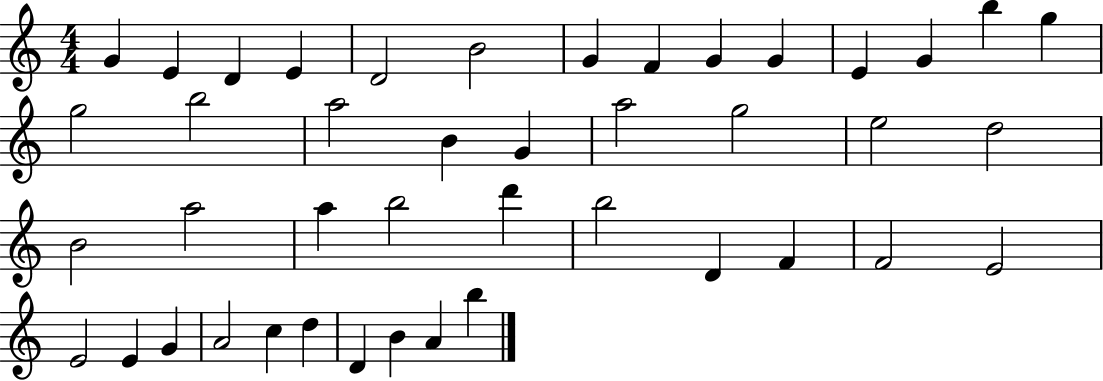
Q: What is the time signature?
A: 4/4